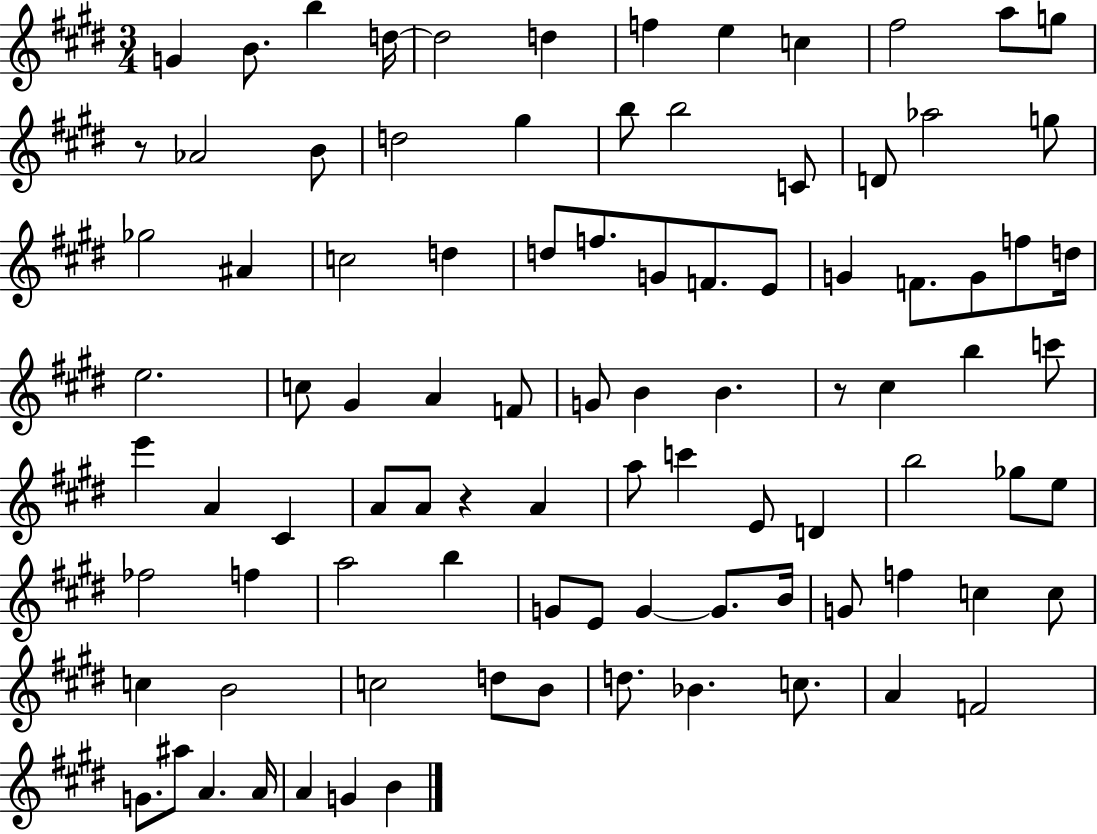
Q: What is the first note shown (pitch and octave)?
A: G4